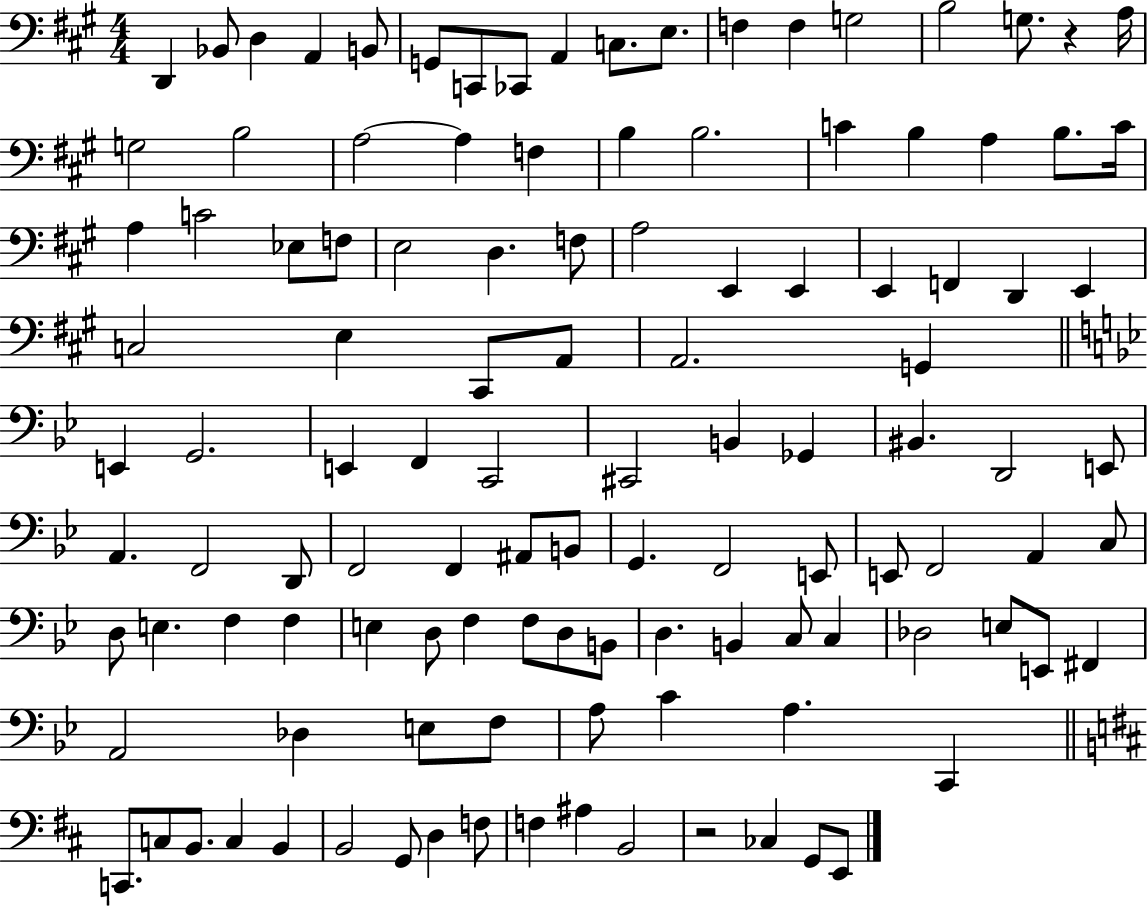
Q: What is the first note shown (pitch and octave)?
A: D2